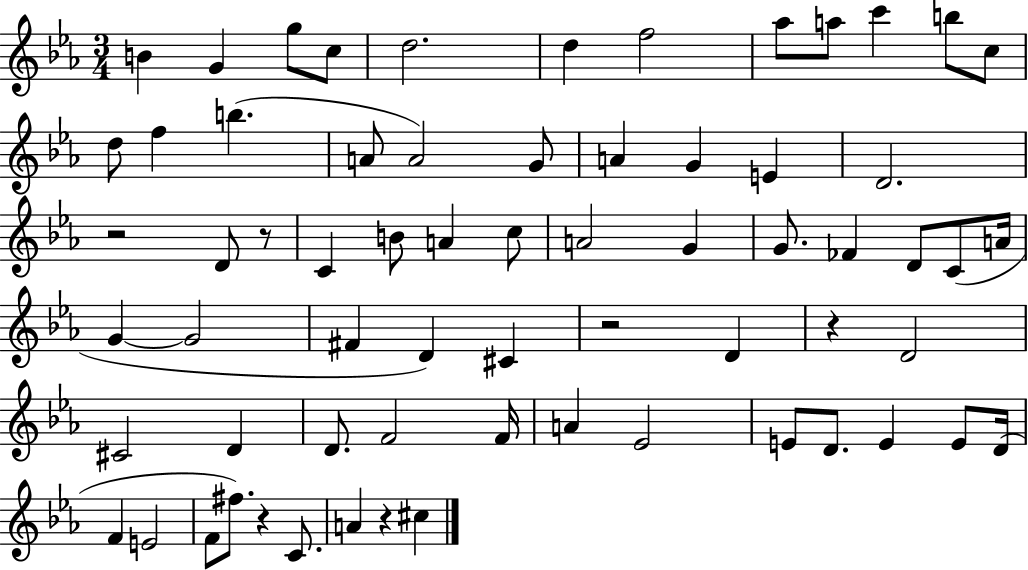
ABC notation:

X:1
T:
M:3/4
L:1/8
K:Eb
=B2 G2 g c | d6 | d2 f4 | a =a c'2 =b c |
d f2 (=b3 | =A =A4) G | =A2 G2 =E2 | D6 |
z4 D z | C2 =B =A2 c | =A4 G2 | G3/2 _F2 D (C =A/2 |
G2- G4 | ^F2 D2) ^C2 | z4 D2 | z2 D4 |
^C4 D2 | D3/2 F4 F/2 | =A2 E4 | =E D3/2 =E2 =E (D/2 |
F2 =E4 | F ^f3/2) z2 C3/2 | =A2 z2 ^c2 |]